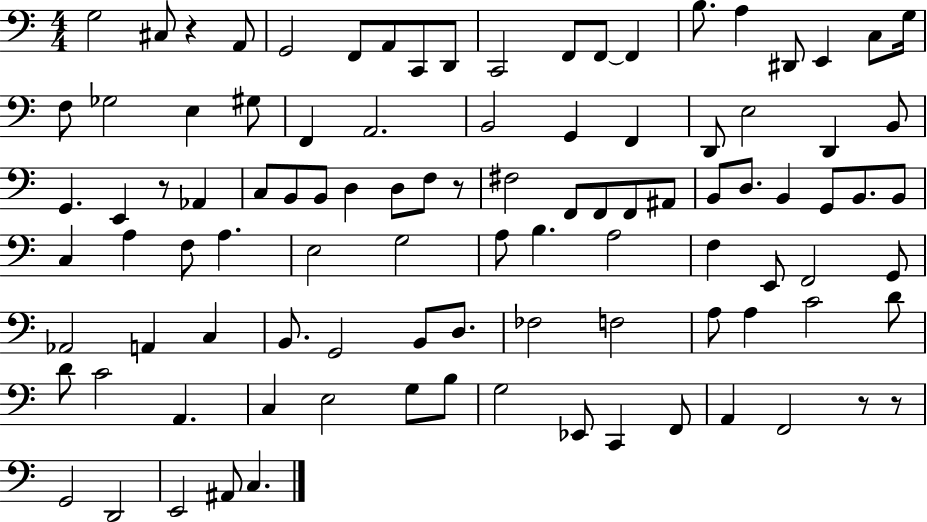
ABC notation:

X:1
T:
M:4/4
L:1/8
K:C clef=bass
G,4 ^C, z2 A,, | G,,4 F,, A,, C,, D,, | C,,4 F,, F,,- F,,2 | B,3/2 A,2 ^D,, E,,2 C, G,/2 |
F, _G,4 E,2 ^G, | F,,2 A,,6 | B,,4 G,,2 F,,2 | D,, E,4 D,,2 B,, |
G,,3 E,,2 z _A,,2 | C, B,, B,, D,2 D, F, z | ^F,4 =F,, =F,, =F,, ^A,, | B,, D,3/2 B,,2 G,, B,,3/2 B,, |
C,2 A,2 F, A,3 | E,4 G,4 | A, B,3 A,4 | F,2 E,, F,,4 G,, |
_A,,4 =A,,2 C,2 | B,,3/2 G,,4 B,, D,3/2 | _F,4 =F,4 | A, A,2 C4 D |
D C4 A,,3 | C,2 E,4 G, B, | G,4 _E,, C,,2 F,, | A,,2 F,,4 z z |
G,,4 D,,4 | E,,4 ^A,, C,3 |]